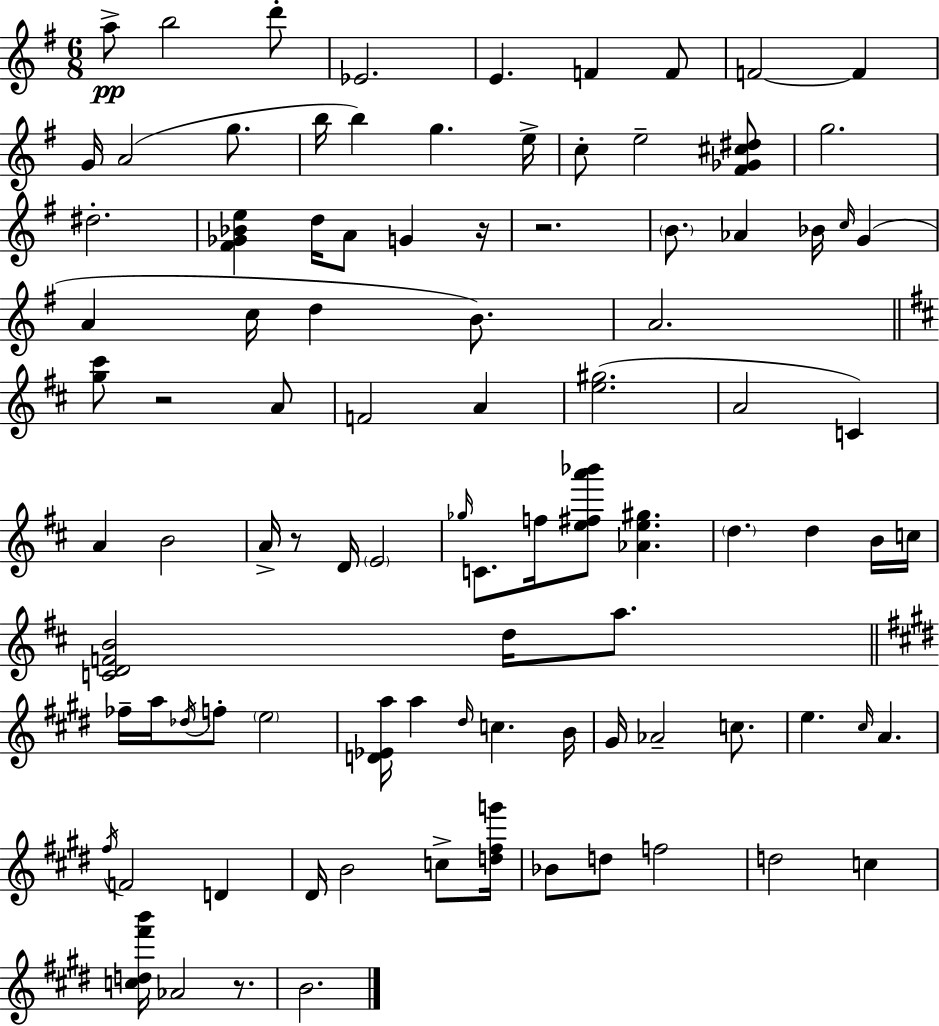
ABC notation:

X:1
T:
M:6/8
L:1/8
K:Em
!pp!!accent!a b4 .d' | _E6 | E3 =F2 =F | =F4- =F2 |
G/2 (A4 g3/2 | b/2 b2) g3 !accent!e/2 | .c !tenuto!e4 [F_G^c^d] | g6 |
.^d6 | [F_G_Be]2 d/2 A =G2 z/2 | z6 | B3/2 _A2 _B/2 {c/2} (G2 |
A2 c/2 d2 B3/2) | A6 ||
K:D
[gc'] z4 A | =F4 A2 | ([e^g]6 | A4 =C2) |
A2 B4 | !accent!A/2 z D/2 E4 | {_g/2} =C3/2 =f/2 [e^fa'_b'] [_Ae^g]3 | d3 d2 B/2 =c/2 |
[=CD=FB]4 d/2 a3/2 ||
K:E
!tenuto!_f/2 a/2 {/_d/2} .=f e4 | [=D_Ea]/2 a2 {^d/2} =c3 B/2 | G/2 !tenuto!_A4 =c3/2 | e3 {c/2} A3 |
{/f/2} =F4 =D2 | D/2 B4 !accent!=c [=df=g']/2 | _B =d =f4 | =d4 =c2 |
[=c=df'b']/2 _A4 z3/2 | B6 |]